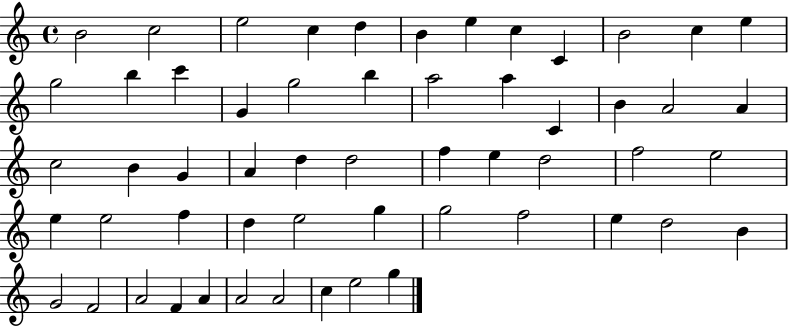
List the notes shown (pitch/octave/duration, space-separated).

B4/h C5/h E5/h C5/q D5/q B4/q E5/q C5/q C4/q B4/h C5/q E5/q G5/h B5/q C6/q G4/q G5/h B5/q A5/h A5/q C4/q B4/q A4/h A4/q C5/h B4/q G4/q A4/q D5/q D5/h F5/q E5/q D5/h F5/h E5/h E5/q E5/h F5/q D5/q E5/h G5/q G5/h F5/h E5/q D5/h B4/q G4/h F4/h A4/h F4/q A4/q A4/h A4/h C5/q E5/h G5/q